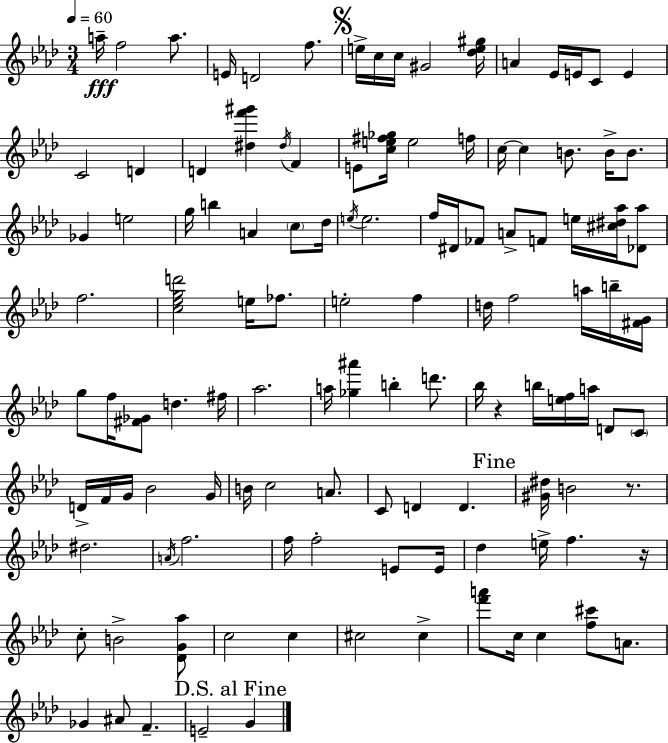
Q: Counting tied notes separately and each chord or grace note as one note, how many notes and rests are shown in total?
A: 118